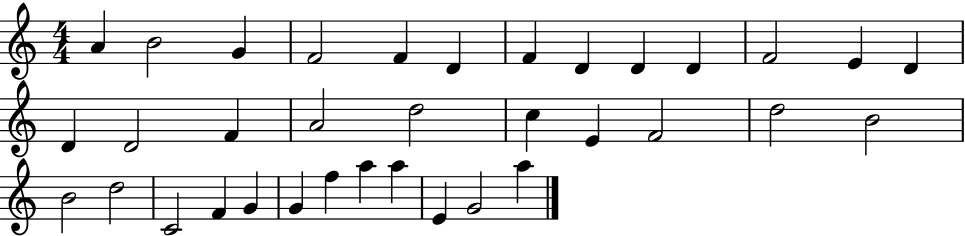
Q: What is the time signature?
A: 4/4